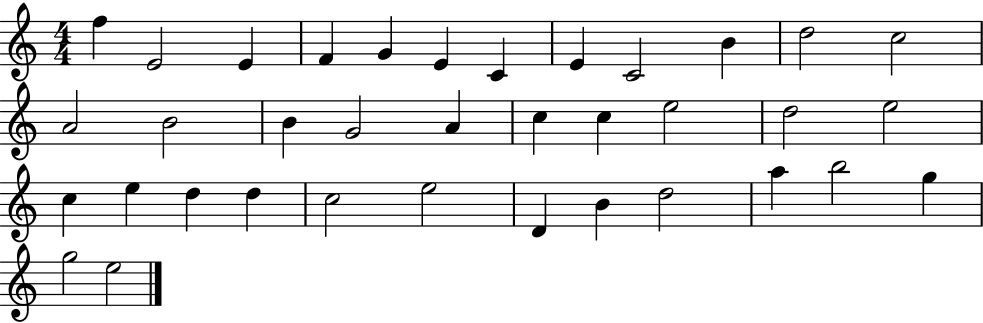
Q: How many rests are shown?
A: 0